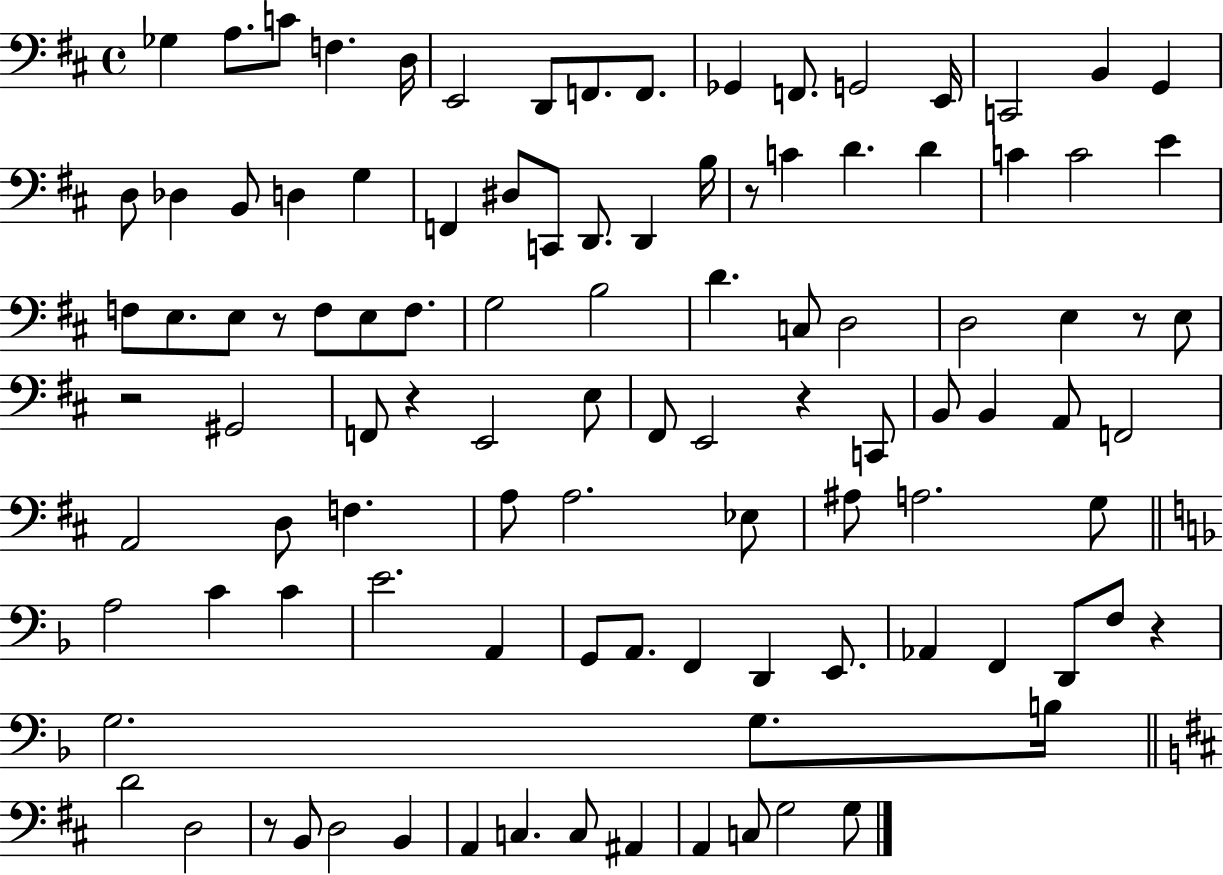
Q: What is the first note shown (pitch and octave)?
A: Gb3